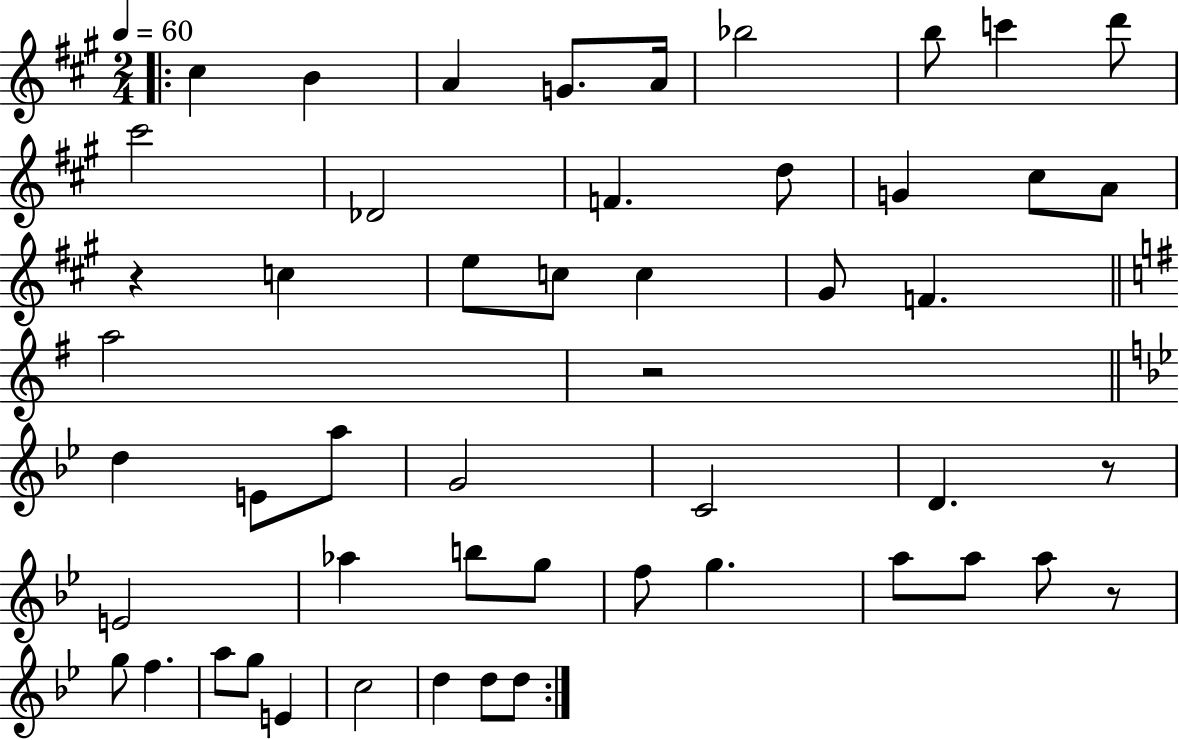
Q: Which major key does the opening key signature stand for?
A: A major